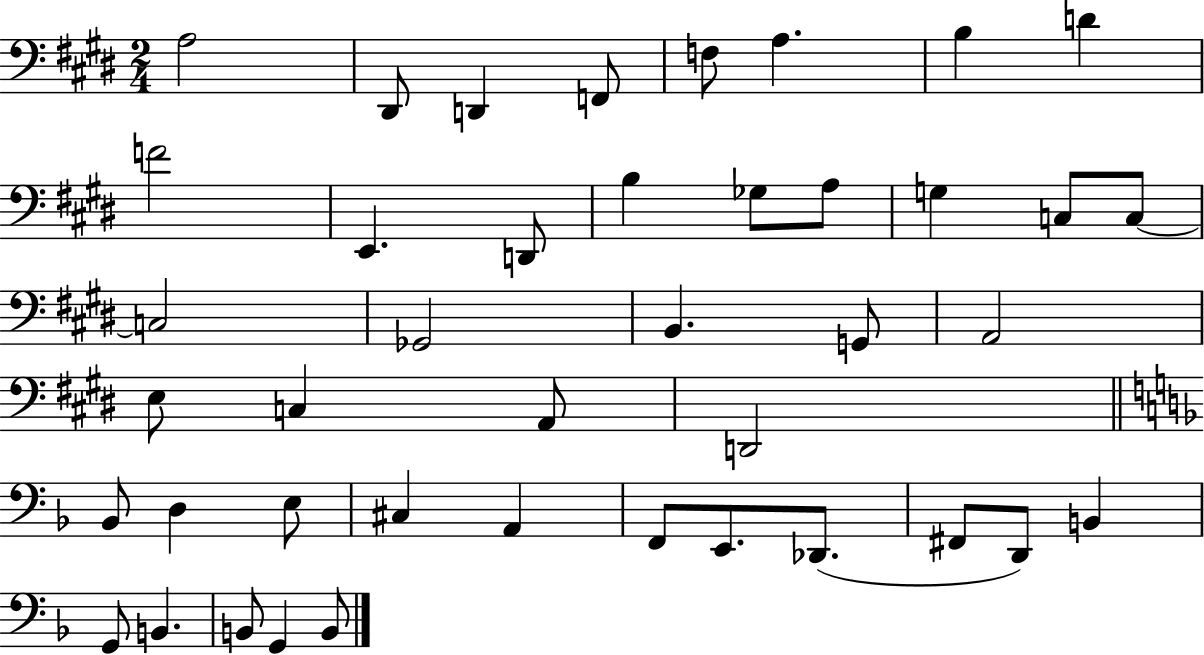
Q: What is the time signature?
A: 2/4